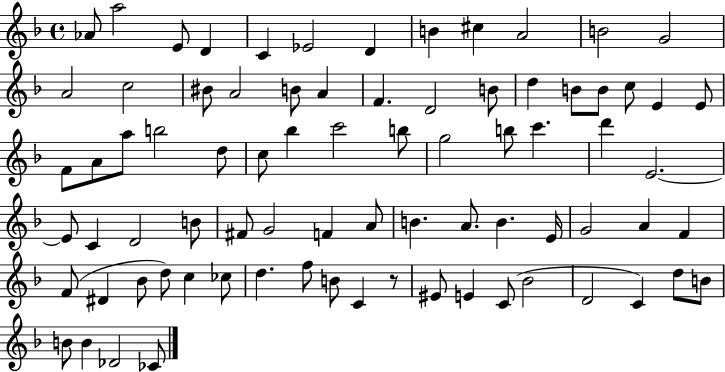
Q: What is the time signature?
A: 4/4